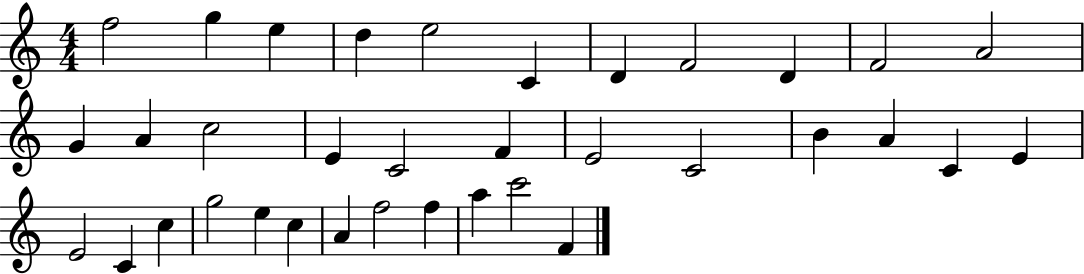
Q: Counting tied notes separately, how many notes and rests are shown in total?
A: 35